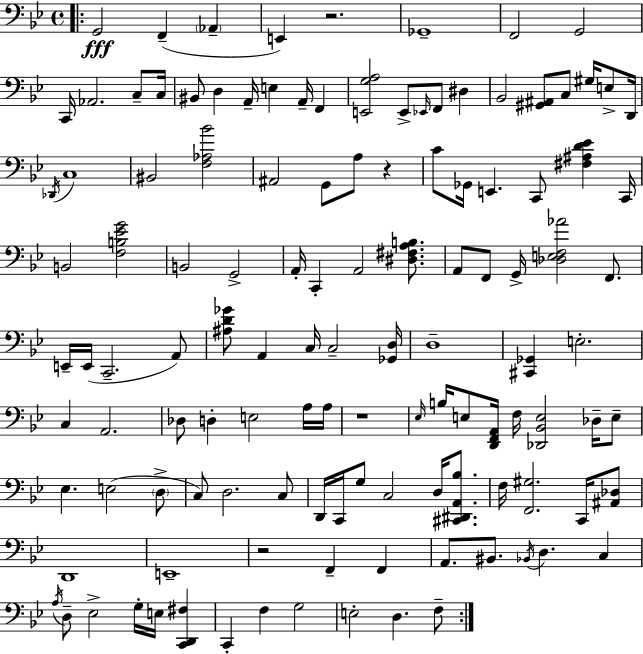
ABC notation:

X:1
T:
M:C
L:1/8
K:Bb clef=bass
|: !fff!G,,4 (!tenuto!F,,2 !tenuto!_A,,2 | =E,,2) z6 | !tenuto!_G,,8 | F,,4 G,,4 |
C,,/2 _A,,6 !tenuto!C, C,/2 | ^B,, D,2 !tenuto!A,,/2 =E,2 !tenuto!A,,/2 F,,2 | [=E,,G,A,]4 !accent!=E,, {_E,,/2} F,, ^D,2 | B,,4 [^G,,^A,,] C, ^G,/2 !accent!=E, D,,/2 |
{/_D,,/2} C,8 | ^B,,4 [F,_A,_B]4 | ^A,,4 G,, =A, z2 | C _G,,/2 =E,,3 C,, [^F,^A,D_E]2 C,,/2 |
=B,,4 [F,=B,EG]4 | =B,,4 !accent!G,,4 | .A,,/2 .C,,2 A,,4 [^D,^F,A,=B,]3/2 | A,, F,, !accent!G,,/2 [_D,=E,F,_A]4 F,,3/2 |
!tenuto!=E,,/2 (=E,,/2 !tenuto!C,,6 A,,) | [^A,D_G] =A,,2 C,/2 !tenuto!C,4 [_G,,D,]/2 | !tenuto!D,8 | [^C,,_G,,]2 .=E,6 |
C,2 A,,6 | _D, .=D,2 =E,4 A,/2 A,/2 | z8 | {E,/2} =B,/2 =E, [D,,F,,A,,]/2 F,/2 [_D,,_B,,=E,]4 !tenuto!_D,/2 !tenuto!=E, |
E,3 (=E,4 !accent!D, | C,) D,6 C, | D,,/2 C,,/2 G, C,4 D,/2 [^C,,^D,,A,,B,]3/2 | F,/2 [F,,^G,]6 C,,/2 [^A,,_D,] |
D,,8 | !tenuto!=E,,8 | z4 !tenuto!F,,2 F,,2 | A,,3/2 ^B,,3/2 {/_B,,/2} D,3 C,2 |
{/A,/2} !tenuto!D, !accent!E,4 .G,/2 =E,/2 [C,,D,,^F,]2 | .C,,2 F,2 G,4 | .=E,4 D,3 !tenuto!F, :|